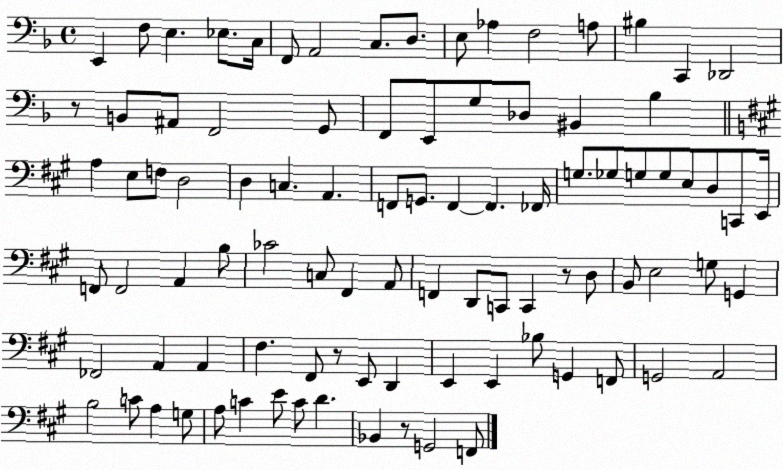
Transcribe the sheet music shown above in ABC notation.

X:1
T:
M:C
L:1/8
K:F clef=bass
E,,2 F, E,3 _E,3/2 C,/2 | F,, A,,4 C,3/2 D,3/2 | E, _A,2 F,4 =A, | ^B,2 C,,2 _D,,4 |
z =B,, ^A,, F,,4 G,, | F,, E,, G, _D, ^B,,2 _B,2 ||
K:A clef=bass
A,2 E, =F, D,4 | D,2 =C,3 A,,3 | =F,, =G,,3/2 =F,,2- =F,,3 _F,,/2 | =G,3/2 _G, =G, =G, E, D, =C,, E,,/2 |
=F,, =F,,4 A,,2 B, | _C4 =C, F,,2 A,, | =F,,2 D,, =C,, =C,,2 z D, | B,, E,4 =G, =G,,2 |
_F,,4 A,,2 A,,2 | F,3 F,, z E,, D,,2 | E,,2 E,,2 _B, =G,,2 =F,, | =G,,4 A,,4 |
B,4 =C A,2 =G, | A, =C2 E =C D3 | _B,,2 z =G,,4 =F,, |]